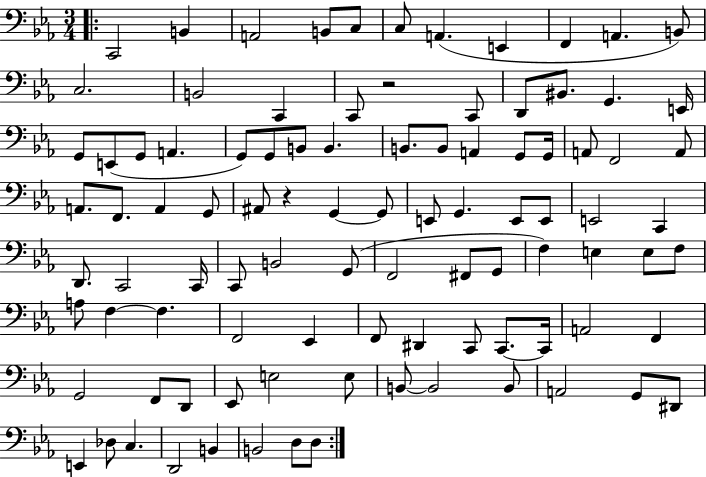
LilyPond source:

{
  \clef bass
  \numericTimeSignature
  \time 3/4
  \key ees \major
  \repeat volta 2 { \bar ".|:" c,2 b,4 | a,2 b,8 c8 | c8 a,4.( e,4 | f,4 a,4. b,8) | \break c2. | b,2 c,4 | c,8 r2 c,8 | d,8 bis,8. g,4. e,16 | \break g,8 e,8( g,8 a,4. | g,8) g,8 b,8 b,4. | b,8. b,8 a,4 g,8 g,16 | a,8 f,2 a,8 | \break a,8. f,8. a,4 g,8 | ais,8 r4 g,4~ g,8 | e,8 g,4. e,8 e,8 | e,2 c,4 | \break d,8. c,2 c,16 | c,8 b,2 g,8( | f,2 fis,8 g,8 | f4) e4 e8 f8 | \break a8 f4~ f4. | f,2 ees,4 | f,8 dis,4 c,8 c,8.~ c,16 | a,2 f,4 | \break g,2 f,8 d,8 | ees,8 e2 e8 | b,8~ b,2 b,8 | a,2 g,8 dis,8 | \break e,4 des8 c4. | d,2 b,4 | b,2 d8 d8 | }
}